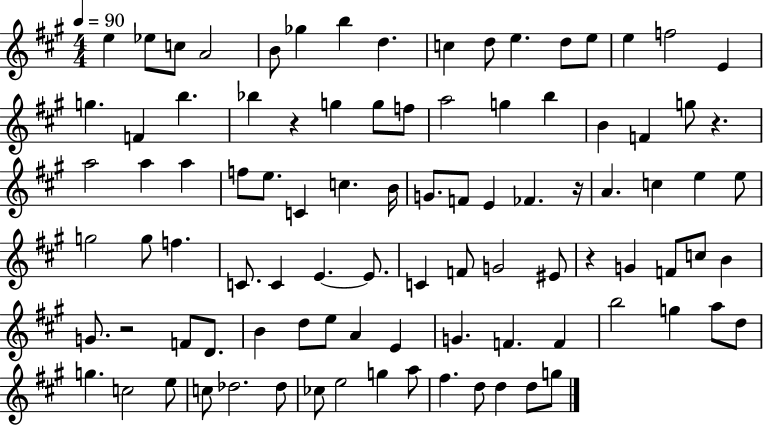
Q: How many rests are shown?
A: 5